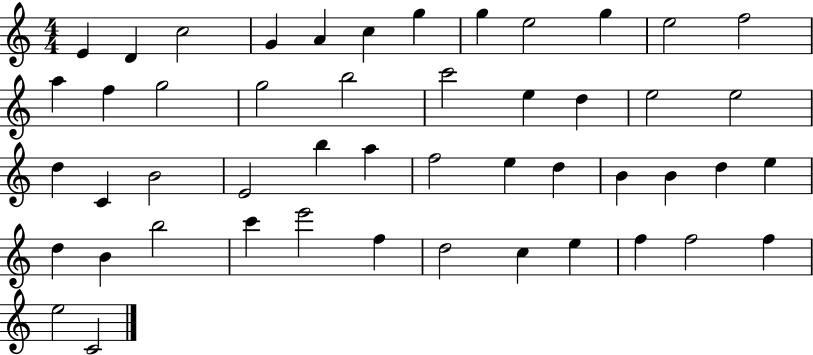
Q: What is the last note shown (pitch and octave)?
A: C4